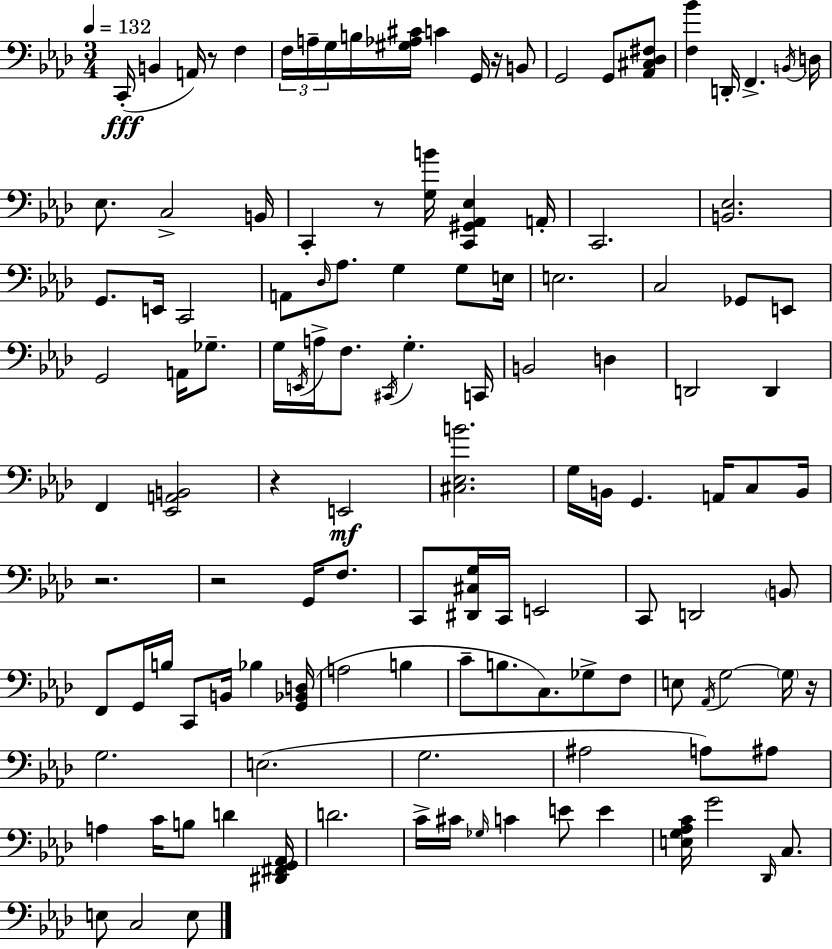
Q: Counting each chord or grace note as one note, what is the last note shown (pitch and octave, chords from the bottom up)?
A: E3